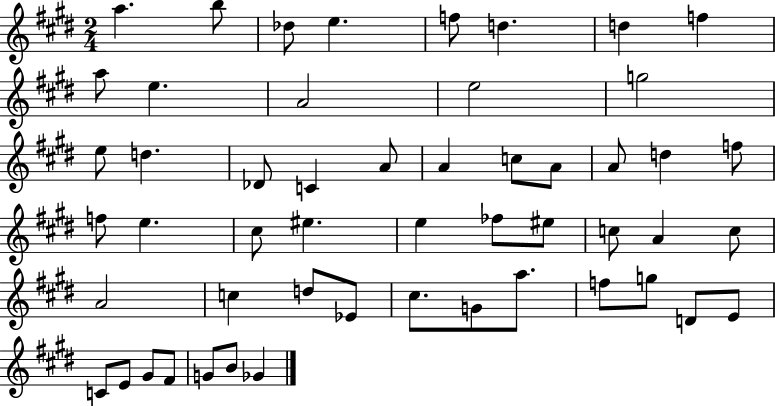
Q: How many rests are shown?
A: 0